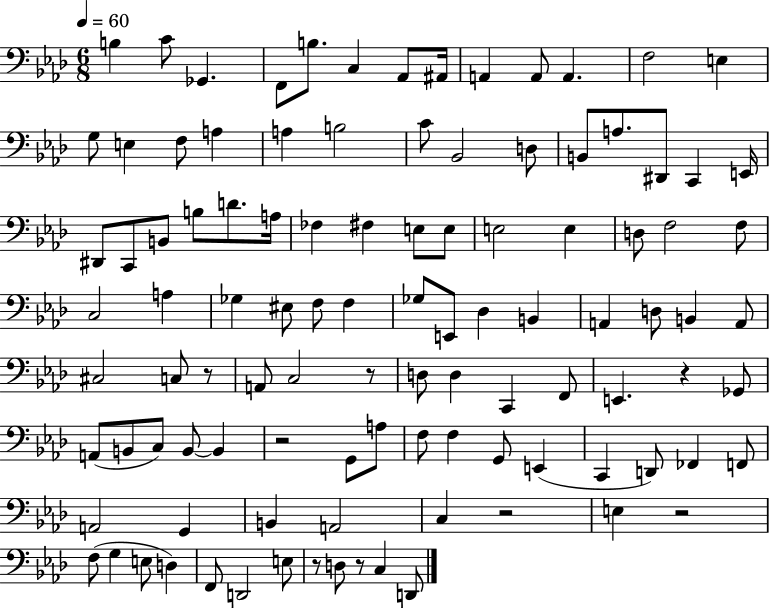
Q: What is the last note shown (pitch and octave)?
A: D2